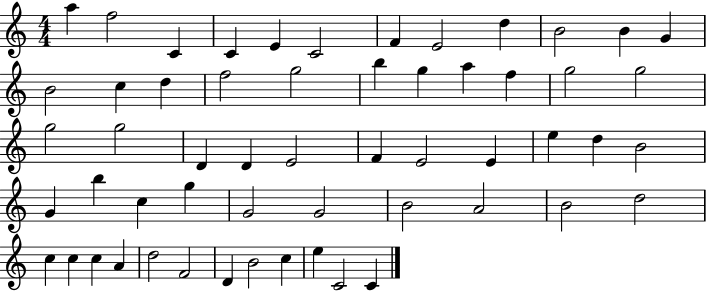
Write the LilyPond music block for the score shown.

{
  \clef treble
  \numericTimeSignature
  \time 4/4
  \key c \major
  a''4 f''2 c'4 | c'4 e'4 c'2 | f'4 e'2 d''4 | b'2 b'4 g'4 | \break b'2 c''4 d''4 | f''2 g''2 | b''4 g''4 a''4 f''4 | g''2 g''2 | \break g''2 g''2 | d'4 d'4 e'2 | f'4 e'2 e'4 | e''4 d''4 b'2 | \break g'4 b''4 c''4 g''4 | g'2 g'2 | b'2 a'2 | b'2 d''2 | \break c''4 c''4 c''4 a'4 | d''2 f'2 | d'4 b'2 c''4 | e''4 c'2 c'4 | \break \bar "|."
}